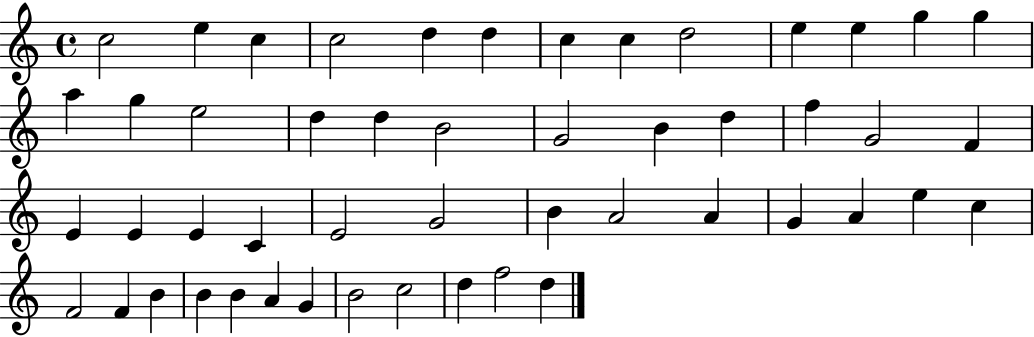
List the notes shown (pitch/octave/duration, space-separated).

C5/h E5/q C5/q C5/h D5/q D5/q C5/q C5/q D5/h E5/q E5/q G5/q G5/q A5/q G5/q E5/h D5/q D5/q B4/h G4/h B4/q D5/q F5/q G4/h F4/q E4/q E4/q E4/q C4/q E4/h G4/h B4/q A4/h A4/q G4/q A4/q E5/q C5/q F4/h F4/q B4/q B4/q B4/q A4/q G4/q B4/h C5/h D5/q F5/h D5/q